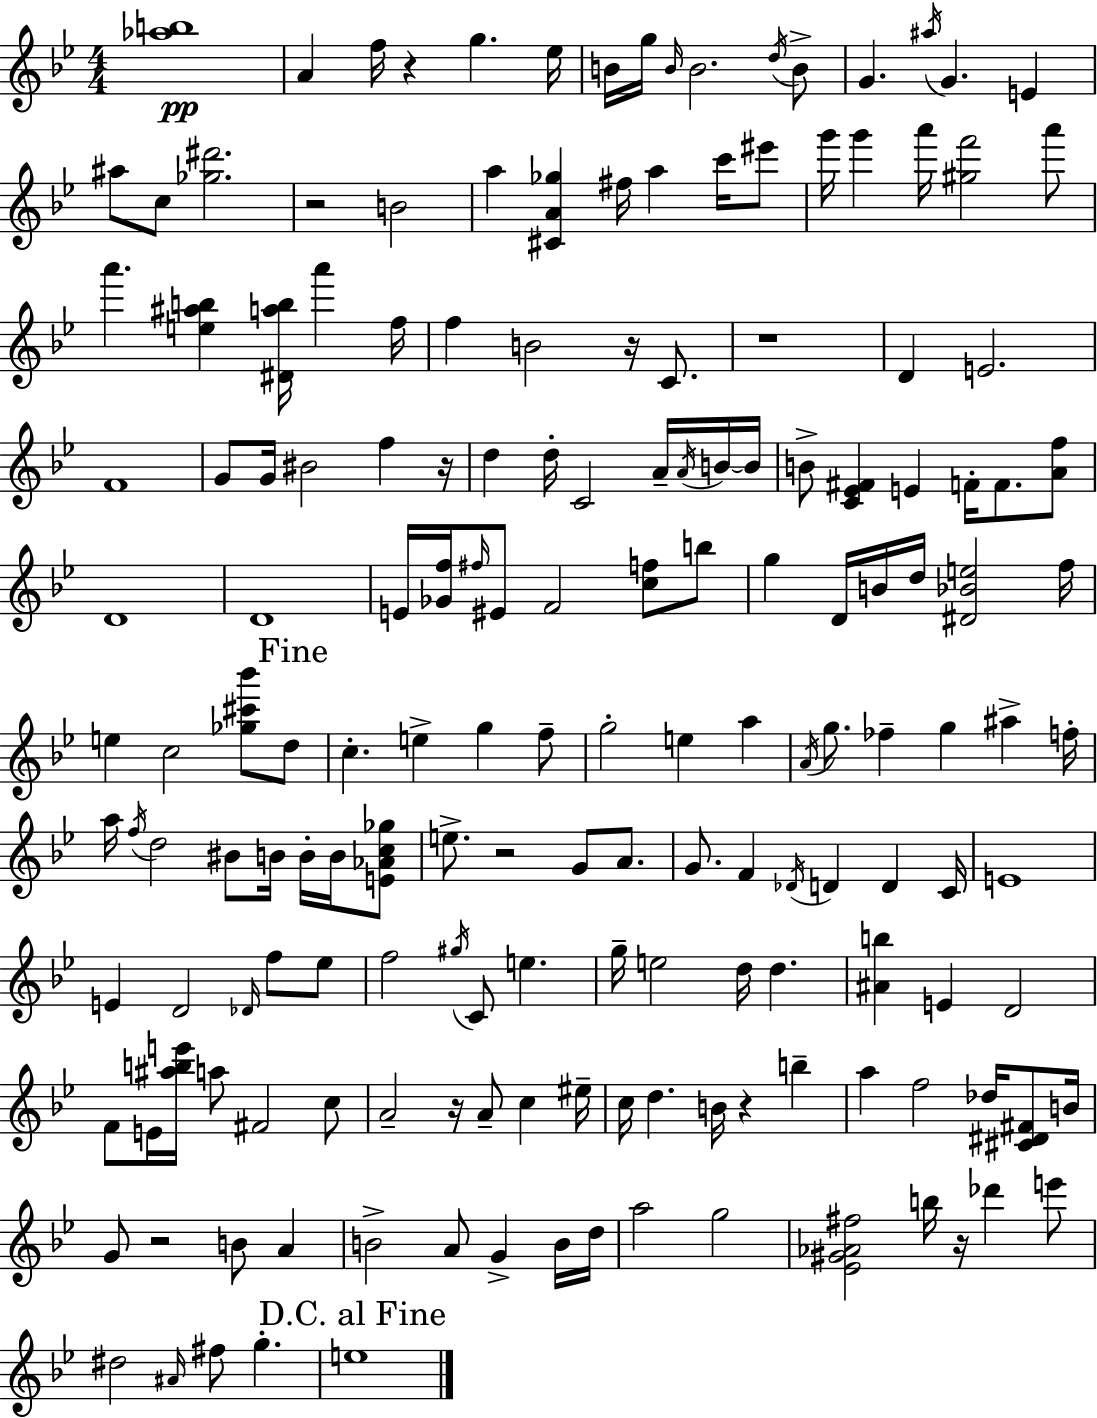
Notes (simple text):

[Ab5,B5]/w A4/q F5/s R/q G5/q. Eb5/s B4/s G5/s {B4/s} B4/h. {D5/s} B4/e G4/q. {A#5/s} G4/q. E4/q A#5/e C5/e [Gb5,D#6]/h. R/h B4/h A5/q [C#4,A4,Gb5]/q F#5/s A5/q C6/s E#6/e G6/s G6/q A6/s [G#5,F6]/h A6/e A6/q. [E5,A#5,B5]/q [D#4,A5,B5]/s A6/q F5/s F5/q B4/h R/s C4/e. R/w D4/q E4/h. F4/w G4/e G4/s B#4/h F5/q R/s D5/q D5/s C4/h A4/s {A4/s} B4/s B4/s B4/e [C4,Eb4,F#4]/q E4/q F4/s F4/e. [A4,F5]/e D4/w D4/w E4/s [Gb4,F5]/s {F#5/s} E#4/e F4/h [C5,F5]/e B5/e G5/q D4/s B4/s D5/s [D#4,Bb4,E5]/h F5/s E5/q C5/h [Gb5,C#6,Bb6]/e D5/e C5/q. E5/q G5/q F5/e G5/h E5/q A5/q {A4/s} G5/e. Fb5/q G5/q A#5/q F5/s A5/s {F5/s} D5/h B#4/e B4/s B4/s B4/s [E4,Ab4,C5,Gb5]/e E5/e. R/h G4/e A4/e. G4/e. F4/q {Db4/s} D4/q D4/q C4/s E4/w E4/q D4/h {Db4/s} F5/e Eb5/e F5/h {G#5/s} C4/e E5/q. G5/s E5/h D5/s D5/q. [A#4,B5]/q E4/q D4/h F4/e E4/s [A#5,B5,E6]/s A5/e F#4/h C5/e A4/h R/s A4/e C5/q E#5/s C5/s D5/q. B4/s R/q B5/q A5/q F5/h Db5/s [C#4,D#4,F#4]/e B4/s G4/e R/h B4/e A4/q B4/h A4/e G4/q B4/s D5/s A5/h G5/h [Eb4,G#4,Ab4,F#5]/h B5/s R/s Db6/q E6/e D#5/h {A#4/s} F#5/e G5/q. E5/w